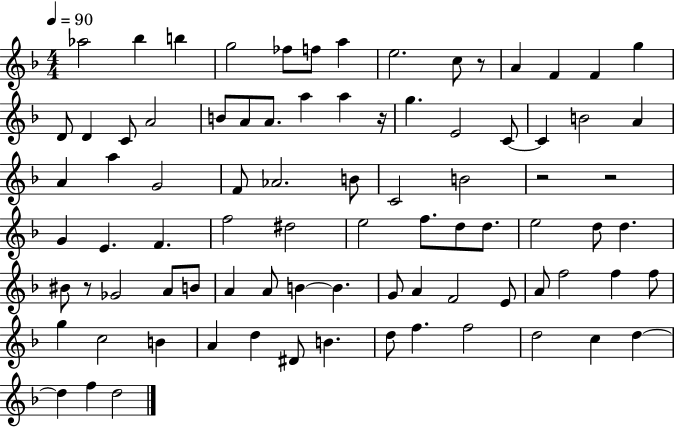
X:1
T:
M:4/4
L:1/8
Q:1/4=90
K:F
_a4 b2 =b2 | g4 _f =f a2 | e6 c z | A2 F2 F2 g2 |
D D2 C A4 | =B A A3/2 a2 a2 z/2 | g3 E4 C- | C2 =B4 A2 |
A2 a2 G4 | F _A6 =B | C4 =B4 | z4 z4 |
G2 E3 F3 | f4 ^d4 | e4 f3/2 d d3/2 | e4 d d3 |
^B z _G4 A =B | A2 A =B2- =B3 | G A2 F4 E | A f4 f2 f |
g2 c4 =B2 | A2 d2 ^D =B3 | d f3 f4 | d4 c2 d2- |
d2 f2 d4 |]